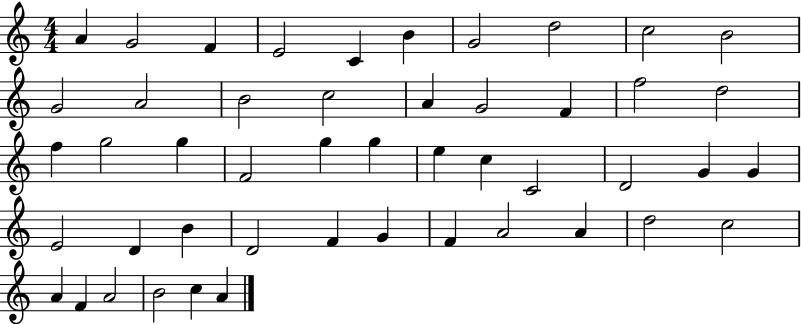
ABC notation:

X:1
T:
M:4/4
L:1/8
K:C
A2 G4 F2 | E4 C2 B2 | G4 d4 | c4 B4 |
G4 A4 | B4 c4 | A2 G4 F2 | f4 d4 |
f2 g4 g2 | F4 g2 g2 | e2 c2 C4 | D4 G2 G2 |
E4 D2 B2 | D4 F2 G2 | F2 A4 A2 | d4 c4 |
A2 F2 A4 | B4 c2 A2 |]